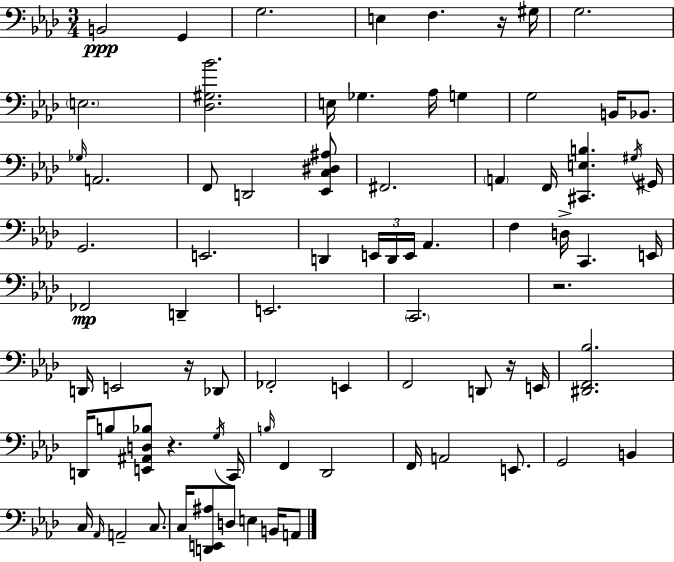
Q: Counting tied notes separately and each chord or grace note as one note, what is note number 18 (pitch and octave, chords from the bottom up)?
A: A2